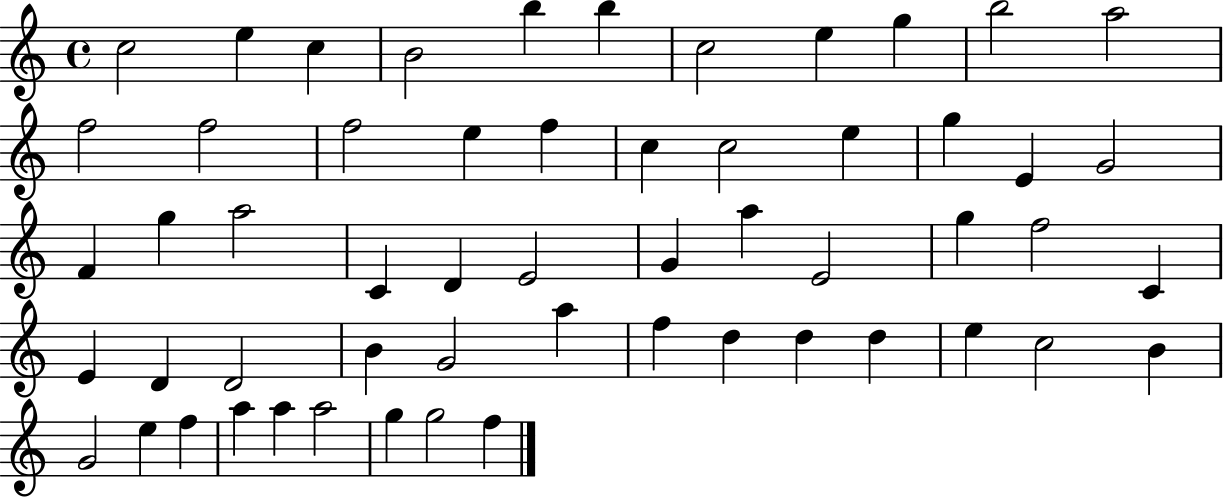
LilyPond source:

{
  \clef treble
  \time 4/4
  \defaultTimeSignature
  \key c \major
  c''2 e''4 c''4 | b'2 b''4 b''4 | c''2 e''4 g''4 | b''2 a''2 | \break f''2 f''2 | f''2 e''4 f''4 | c''4 c''2 e''4 | g''4 e'4 g'2 | \break f'4 g''4 a''2 | c'4 d'4 e'2 | g'4 a''4 e'2 | g''4 f''2 c'4 | \break e'4 d'4 d'2 | b'4 g'2 a''4 | f''4 d''4 d''4 d''4 | e''4 c''2 b'4 | \break g'2 e''4 f''4 | a''4 a''4 a''2 | g''4 g''2 f''4 | \bar "|."
}